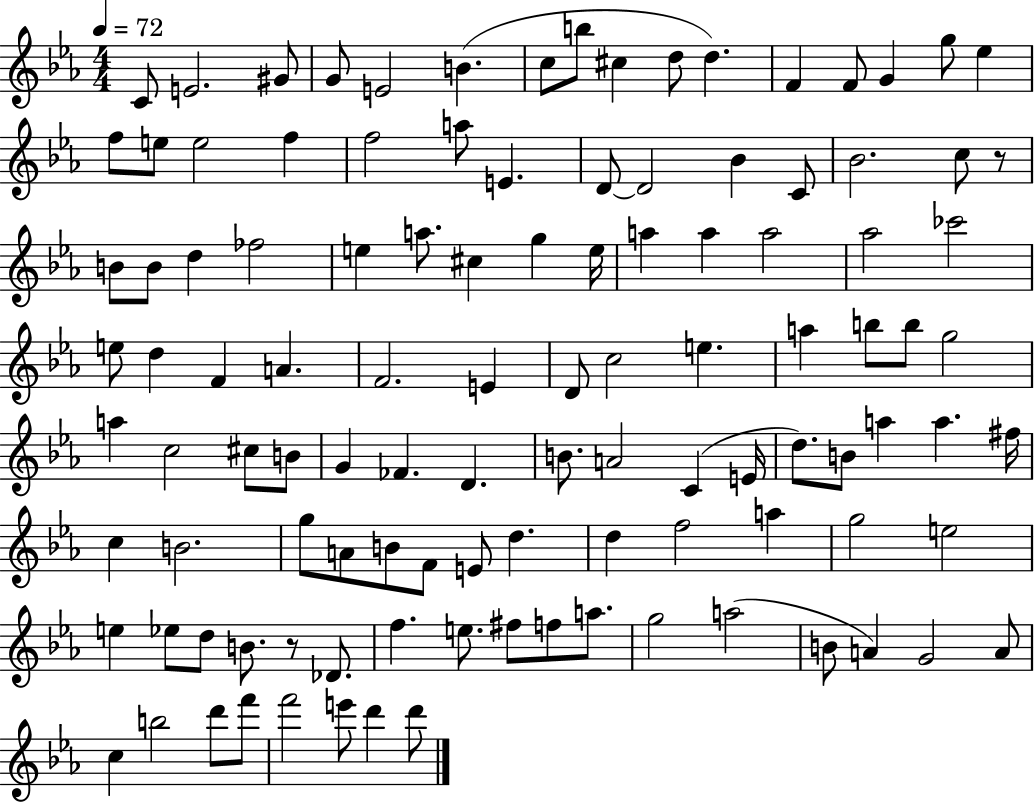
{
  \clef treble
  \numericTimeSignature
  \time 4/4
  \key ees \major
  \tempo 4 = 72
  c'8 e'2. gis'8 | g'8 e'2 b'4.( | c''8 b''8 cis''4 d''8 d''4.) | f'4 f'8 g'4 g''8 ees''4 | \break f''8 e''8 e''2 f''4 | f''2 a''8 e'4. | d'8~ d'2 bes'4 c'8 | bes'2. c''8 r8 | \break b'8 b'8 d''4 fes''2 | e''4 a''8. cis''4 g''4 e''16 | a''4 a''4 a''2 | aes''2 ces'''2 | \break e''8 d''4 f'4 a'4. | f'2. e'4 | d'8 c''2 e''4. | a''4 b''8 b''8 g''2 | \break a''4 c''2 cis''8 b'8 | g'4 fes'4. d'4. | b'8. a'2 c'4( e'16 | d''8.) b'8 a''4 a''4. fis''16 | \break c''4 b'2. | g''8 a'8 b'8 f'8 e'8 d''4. | d''4 f''2 a''4 | g''2 e''2 | \break e''4 ees''8 d''8 b'8. r8 des'8. | f''4. e''8. fis''8 f''8 a''8. | g''2 a''2( | b'8 a'4) g'2 a'8 | \break c''4 b''2 d'''8 f'''8 | f'''2 e'''8 d'''4 d'''8 | \bar "|."
}